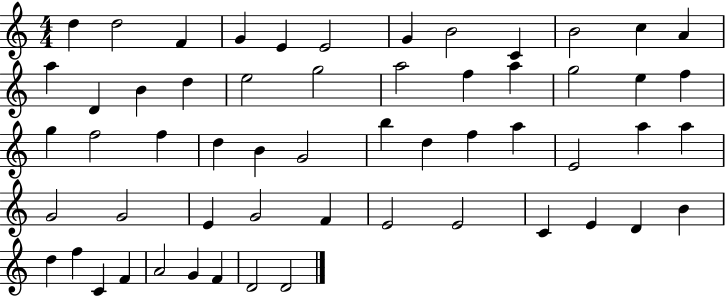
D5/q D5/h F4/q G4/q E4/q E4/h G4/q B4/h C4/q B4/h C5/q A4/q A5/q D4/q B4/q D5/q E5/h G5/h A5/h F5/q A5/q G5/h E5/q F5/q G5/q F5/h F5/q D5/q B4/q G4/h B5/q D5/q F5/q A5/q E4/h A5/q A5/q G4/h G4/h E4/q G4/h F4/q E4/h E4/h C4/q E4/q D4/q B4/q D5/q F5/q C4/q F4/q A4/h G4/q F4/q D4/h D4/h